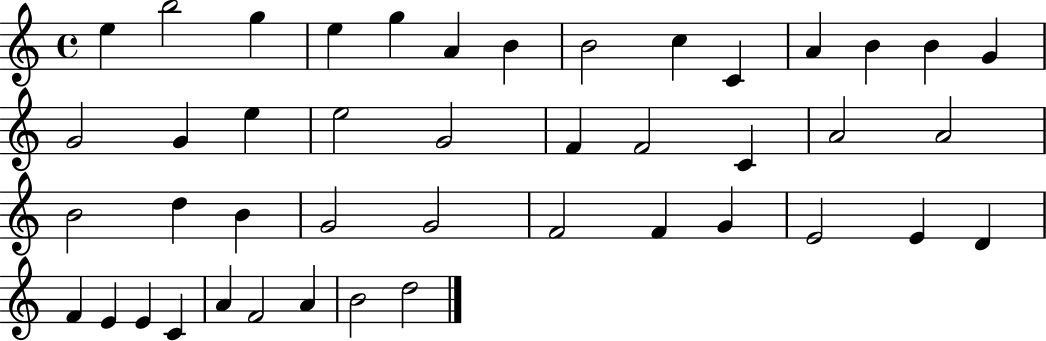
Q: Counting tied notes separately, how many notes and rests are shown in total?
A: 44